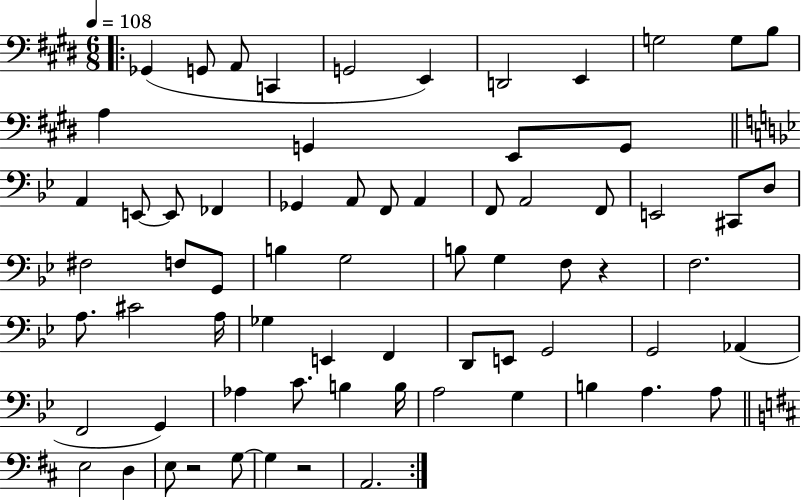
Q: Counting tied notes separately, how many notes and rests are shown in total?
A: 69